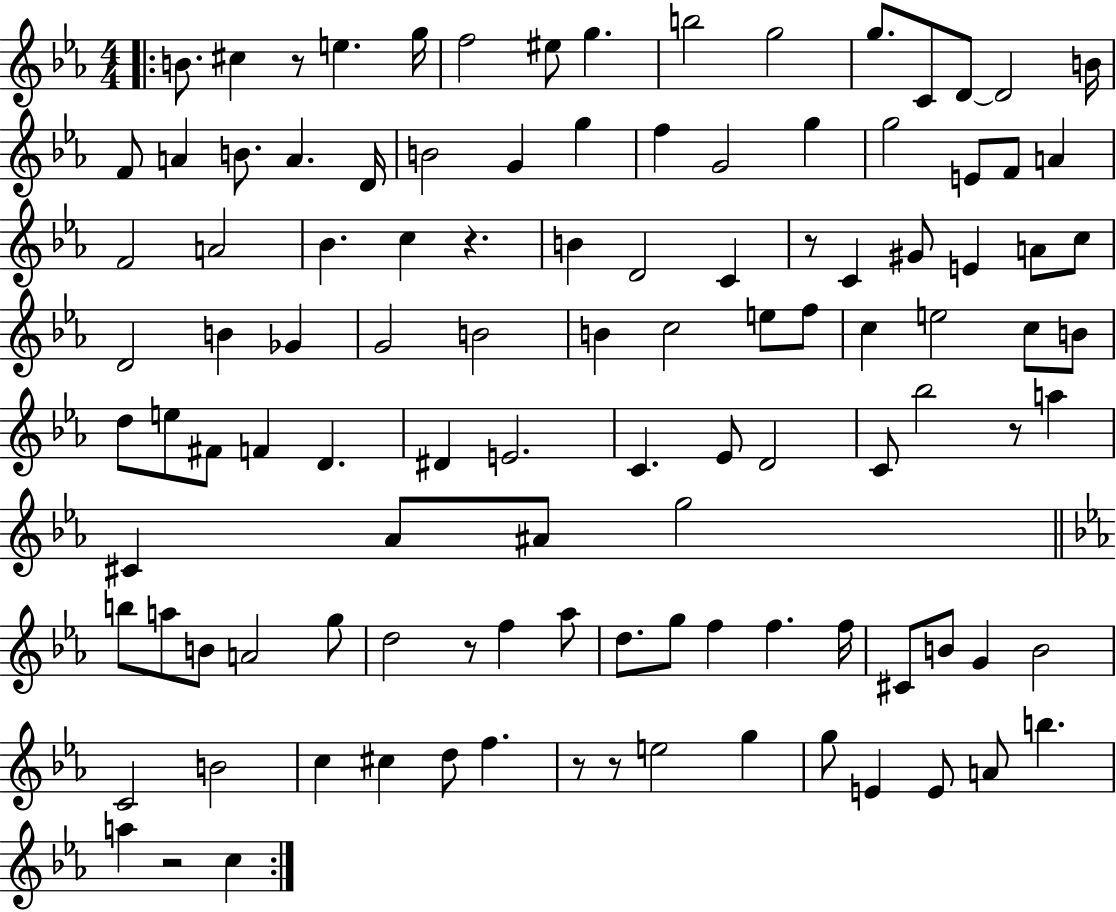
X:1
T:
M:4/4
L:1/8
K:Eb
|: =B3/2 ^c2 z =e3 g/2 | f4 ^e g3 | =b4 g4 | g3/2 C D- D4 =B/2 |
F =A2 =B3/2 =A3 D/2 | =B4 G2 g2 | f2 G4 g2 | g4 =E F =A2 |
F4 =A4 | B3 c2 z3 | =B2 D4 C2 | z C2 ^G =E2 =A c |
D4 =B2 _G2 | G4 =B4 | =B2 c4 =e f | c2 =e4 c =B |
d =e ^F =F2 D3 | ^D2 =E6 | C3 E D4 | C b4 z =a2 |
^C2 A ^A g4 ||
K:Eb
=b =a =B =A4 g | d4 z f2 a | d3/2 g f2 f3 f/2 | ^C =B G2 =B4 |
C4 =B4 | c2 ^c2 d f3 | z z =e4 g2 | g =E2 =E =A =b3 |
=a2 z4 c2 :|